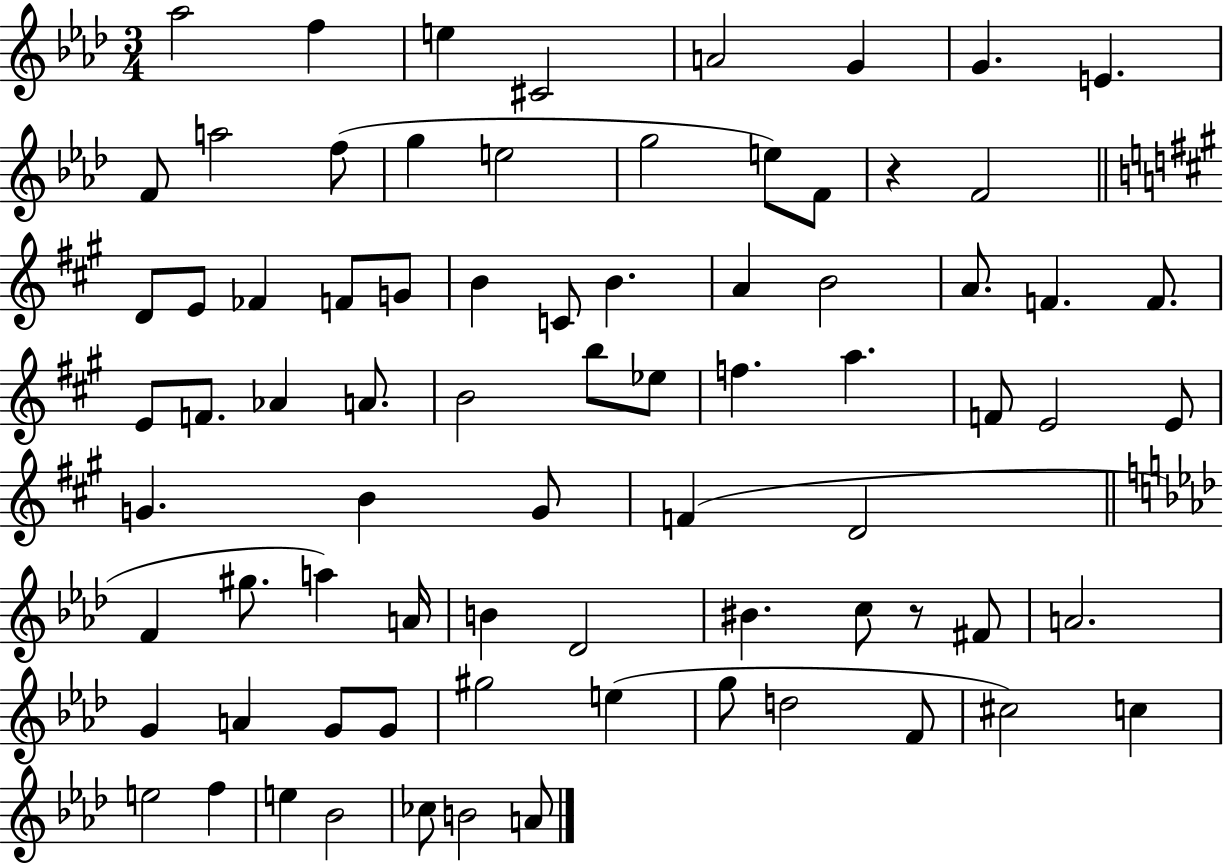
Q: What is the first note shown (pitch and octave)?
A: Ab5